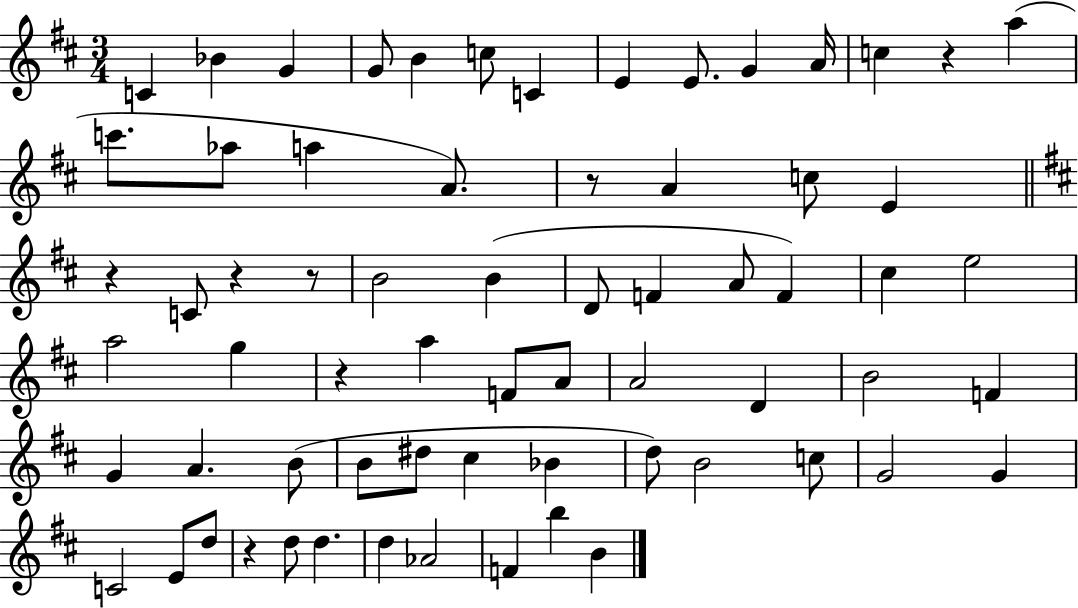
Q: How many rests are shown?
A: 7